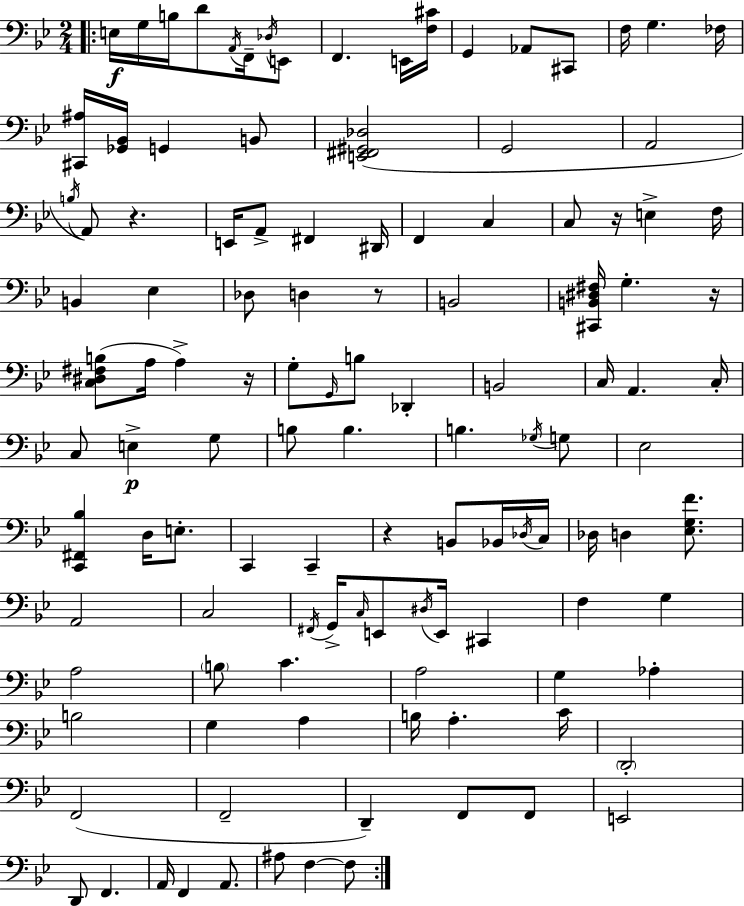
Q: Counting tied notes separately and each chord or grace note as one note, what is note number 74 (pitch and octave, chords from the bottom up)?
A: [Eb3,G3,F4]